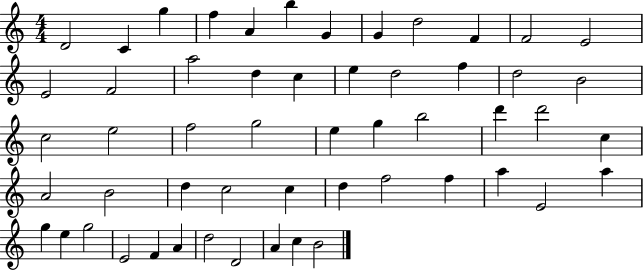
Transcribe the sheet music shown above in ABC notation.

X:1
T:
M:4/4
L:1/8
K:C
D4 C2 g2 | f2 A2 b2 G2 | G2 d4 F2 | F4 E4 |
E4 F4 | a4 d2 c2 | e2 d4 f2 | d4 B4 |
c4 e4 | f4 g4 | e2 g2 b4 | d'2 d'4 c2 |
A4 B4 | d2 c4 c2 | d2 f4 f2 | a2 E4 a2 |
g2 e2 g4 | E4 F2 A2 | d4 D4 | A2 c2 B4 |]